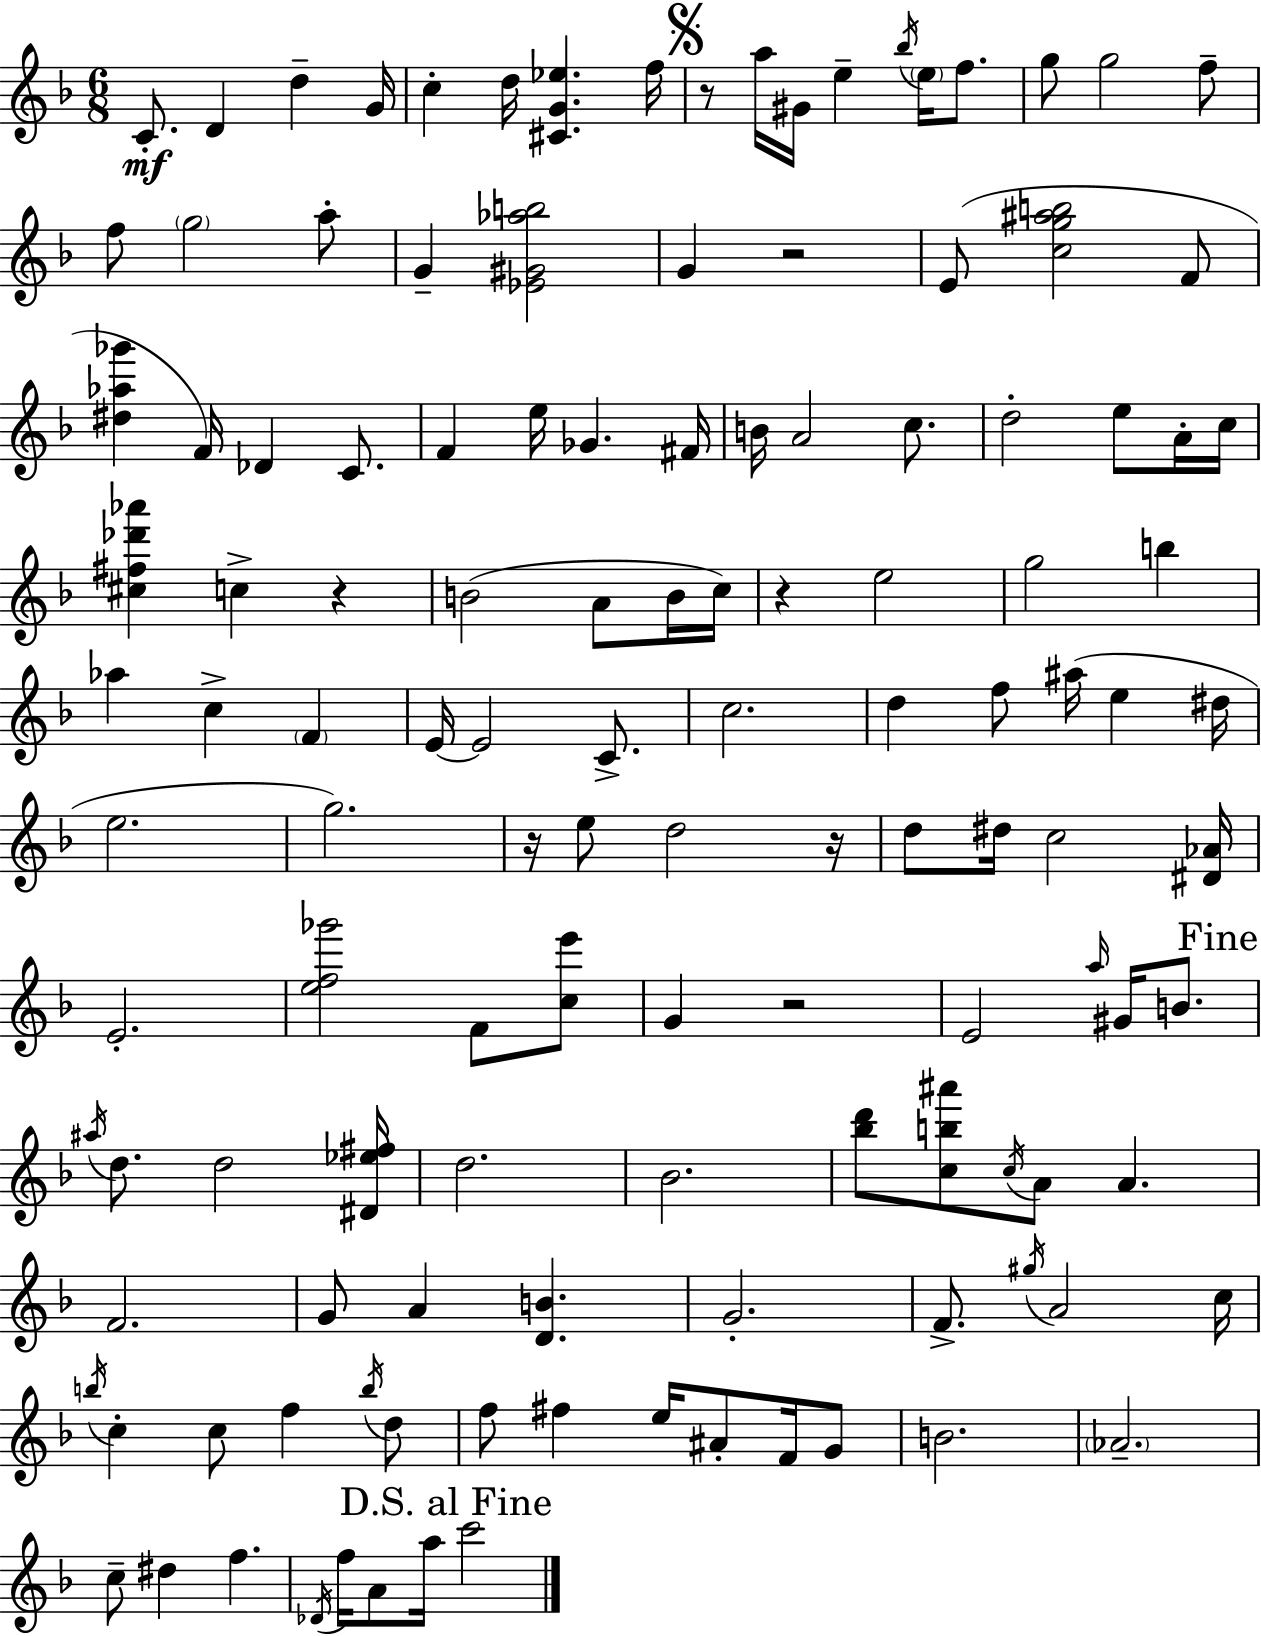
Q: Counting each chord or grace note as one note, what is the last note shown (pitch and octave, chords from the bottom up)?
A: C6